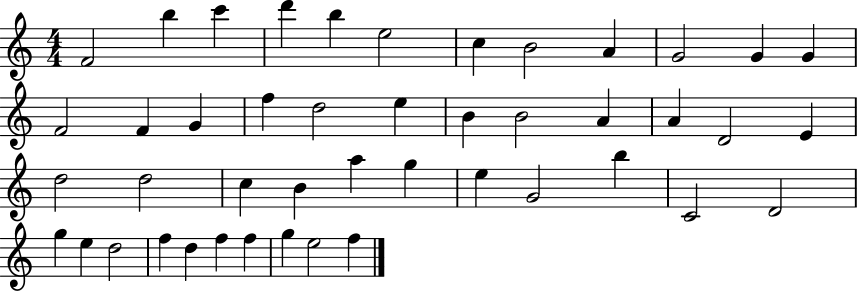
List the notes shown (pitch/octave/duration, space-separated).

F4/h B5/q C6/q D6/q B5/q E5/h C5/q B4/h A4/q G4/h G4/q G4/q F4/h F4/q G4/q F5/q D5/h E5/q B4/q B4/h A4/q A4/q D4/h E4/q D5/h D5/h C5/q B4/q A5/q G5/q E5/q G4/h B5/q C4/h D4/h G5/q E5/q D5/h F5/q D5/q F5/q F5/q G5/q E5/h F5/q